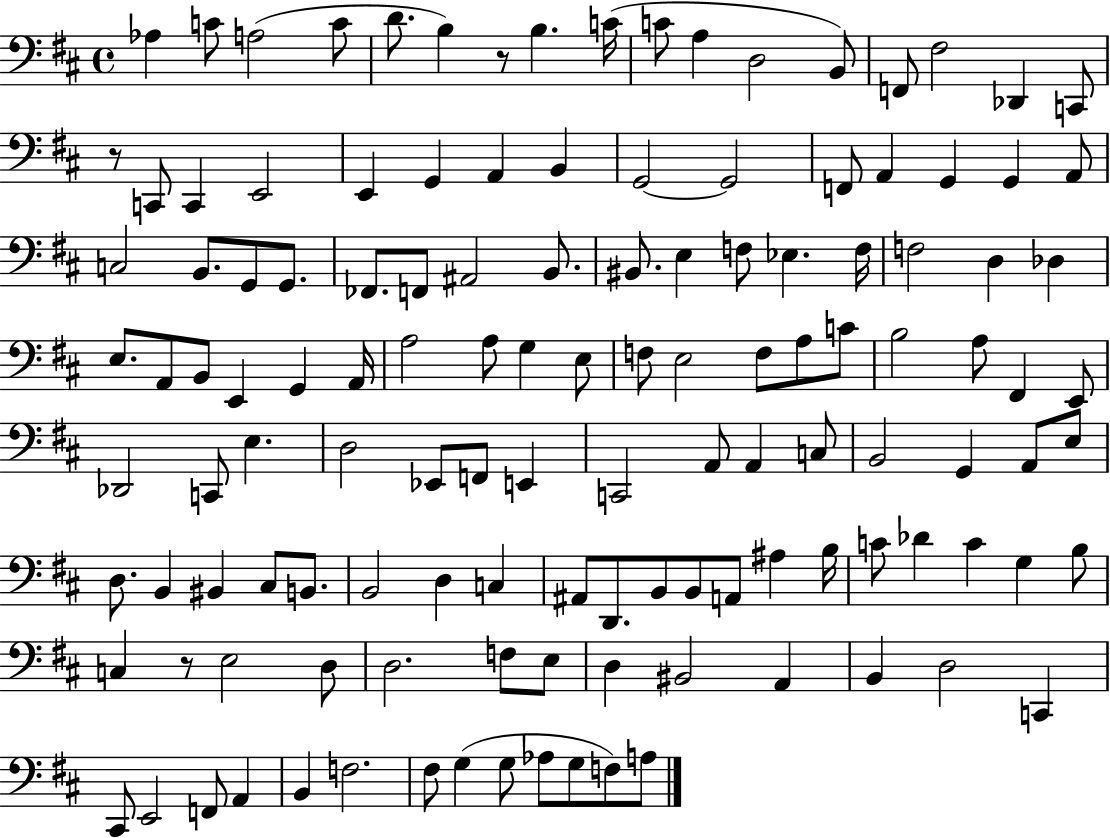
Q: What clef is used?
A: bass